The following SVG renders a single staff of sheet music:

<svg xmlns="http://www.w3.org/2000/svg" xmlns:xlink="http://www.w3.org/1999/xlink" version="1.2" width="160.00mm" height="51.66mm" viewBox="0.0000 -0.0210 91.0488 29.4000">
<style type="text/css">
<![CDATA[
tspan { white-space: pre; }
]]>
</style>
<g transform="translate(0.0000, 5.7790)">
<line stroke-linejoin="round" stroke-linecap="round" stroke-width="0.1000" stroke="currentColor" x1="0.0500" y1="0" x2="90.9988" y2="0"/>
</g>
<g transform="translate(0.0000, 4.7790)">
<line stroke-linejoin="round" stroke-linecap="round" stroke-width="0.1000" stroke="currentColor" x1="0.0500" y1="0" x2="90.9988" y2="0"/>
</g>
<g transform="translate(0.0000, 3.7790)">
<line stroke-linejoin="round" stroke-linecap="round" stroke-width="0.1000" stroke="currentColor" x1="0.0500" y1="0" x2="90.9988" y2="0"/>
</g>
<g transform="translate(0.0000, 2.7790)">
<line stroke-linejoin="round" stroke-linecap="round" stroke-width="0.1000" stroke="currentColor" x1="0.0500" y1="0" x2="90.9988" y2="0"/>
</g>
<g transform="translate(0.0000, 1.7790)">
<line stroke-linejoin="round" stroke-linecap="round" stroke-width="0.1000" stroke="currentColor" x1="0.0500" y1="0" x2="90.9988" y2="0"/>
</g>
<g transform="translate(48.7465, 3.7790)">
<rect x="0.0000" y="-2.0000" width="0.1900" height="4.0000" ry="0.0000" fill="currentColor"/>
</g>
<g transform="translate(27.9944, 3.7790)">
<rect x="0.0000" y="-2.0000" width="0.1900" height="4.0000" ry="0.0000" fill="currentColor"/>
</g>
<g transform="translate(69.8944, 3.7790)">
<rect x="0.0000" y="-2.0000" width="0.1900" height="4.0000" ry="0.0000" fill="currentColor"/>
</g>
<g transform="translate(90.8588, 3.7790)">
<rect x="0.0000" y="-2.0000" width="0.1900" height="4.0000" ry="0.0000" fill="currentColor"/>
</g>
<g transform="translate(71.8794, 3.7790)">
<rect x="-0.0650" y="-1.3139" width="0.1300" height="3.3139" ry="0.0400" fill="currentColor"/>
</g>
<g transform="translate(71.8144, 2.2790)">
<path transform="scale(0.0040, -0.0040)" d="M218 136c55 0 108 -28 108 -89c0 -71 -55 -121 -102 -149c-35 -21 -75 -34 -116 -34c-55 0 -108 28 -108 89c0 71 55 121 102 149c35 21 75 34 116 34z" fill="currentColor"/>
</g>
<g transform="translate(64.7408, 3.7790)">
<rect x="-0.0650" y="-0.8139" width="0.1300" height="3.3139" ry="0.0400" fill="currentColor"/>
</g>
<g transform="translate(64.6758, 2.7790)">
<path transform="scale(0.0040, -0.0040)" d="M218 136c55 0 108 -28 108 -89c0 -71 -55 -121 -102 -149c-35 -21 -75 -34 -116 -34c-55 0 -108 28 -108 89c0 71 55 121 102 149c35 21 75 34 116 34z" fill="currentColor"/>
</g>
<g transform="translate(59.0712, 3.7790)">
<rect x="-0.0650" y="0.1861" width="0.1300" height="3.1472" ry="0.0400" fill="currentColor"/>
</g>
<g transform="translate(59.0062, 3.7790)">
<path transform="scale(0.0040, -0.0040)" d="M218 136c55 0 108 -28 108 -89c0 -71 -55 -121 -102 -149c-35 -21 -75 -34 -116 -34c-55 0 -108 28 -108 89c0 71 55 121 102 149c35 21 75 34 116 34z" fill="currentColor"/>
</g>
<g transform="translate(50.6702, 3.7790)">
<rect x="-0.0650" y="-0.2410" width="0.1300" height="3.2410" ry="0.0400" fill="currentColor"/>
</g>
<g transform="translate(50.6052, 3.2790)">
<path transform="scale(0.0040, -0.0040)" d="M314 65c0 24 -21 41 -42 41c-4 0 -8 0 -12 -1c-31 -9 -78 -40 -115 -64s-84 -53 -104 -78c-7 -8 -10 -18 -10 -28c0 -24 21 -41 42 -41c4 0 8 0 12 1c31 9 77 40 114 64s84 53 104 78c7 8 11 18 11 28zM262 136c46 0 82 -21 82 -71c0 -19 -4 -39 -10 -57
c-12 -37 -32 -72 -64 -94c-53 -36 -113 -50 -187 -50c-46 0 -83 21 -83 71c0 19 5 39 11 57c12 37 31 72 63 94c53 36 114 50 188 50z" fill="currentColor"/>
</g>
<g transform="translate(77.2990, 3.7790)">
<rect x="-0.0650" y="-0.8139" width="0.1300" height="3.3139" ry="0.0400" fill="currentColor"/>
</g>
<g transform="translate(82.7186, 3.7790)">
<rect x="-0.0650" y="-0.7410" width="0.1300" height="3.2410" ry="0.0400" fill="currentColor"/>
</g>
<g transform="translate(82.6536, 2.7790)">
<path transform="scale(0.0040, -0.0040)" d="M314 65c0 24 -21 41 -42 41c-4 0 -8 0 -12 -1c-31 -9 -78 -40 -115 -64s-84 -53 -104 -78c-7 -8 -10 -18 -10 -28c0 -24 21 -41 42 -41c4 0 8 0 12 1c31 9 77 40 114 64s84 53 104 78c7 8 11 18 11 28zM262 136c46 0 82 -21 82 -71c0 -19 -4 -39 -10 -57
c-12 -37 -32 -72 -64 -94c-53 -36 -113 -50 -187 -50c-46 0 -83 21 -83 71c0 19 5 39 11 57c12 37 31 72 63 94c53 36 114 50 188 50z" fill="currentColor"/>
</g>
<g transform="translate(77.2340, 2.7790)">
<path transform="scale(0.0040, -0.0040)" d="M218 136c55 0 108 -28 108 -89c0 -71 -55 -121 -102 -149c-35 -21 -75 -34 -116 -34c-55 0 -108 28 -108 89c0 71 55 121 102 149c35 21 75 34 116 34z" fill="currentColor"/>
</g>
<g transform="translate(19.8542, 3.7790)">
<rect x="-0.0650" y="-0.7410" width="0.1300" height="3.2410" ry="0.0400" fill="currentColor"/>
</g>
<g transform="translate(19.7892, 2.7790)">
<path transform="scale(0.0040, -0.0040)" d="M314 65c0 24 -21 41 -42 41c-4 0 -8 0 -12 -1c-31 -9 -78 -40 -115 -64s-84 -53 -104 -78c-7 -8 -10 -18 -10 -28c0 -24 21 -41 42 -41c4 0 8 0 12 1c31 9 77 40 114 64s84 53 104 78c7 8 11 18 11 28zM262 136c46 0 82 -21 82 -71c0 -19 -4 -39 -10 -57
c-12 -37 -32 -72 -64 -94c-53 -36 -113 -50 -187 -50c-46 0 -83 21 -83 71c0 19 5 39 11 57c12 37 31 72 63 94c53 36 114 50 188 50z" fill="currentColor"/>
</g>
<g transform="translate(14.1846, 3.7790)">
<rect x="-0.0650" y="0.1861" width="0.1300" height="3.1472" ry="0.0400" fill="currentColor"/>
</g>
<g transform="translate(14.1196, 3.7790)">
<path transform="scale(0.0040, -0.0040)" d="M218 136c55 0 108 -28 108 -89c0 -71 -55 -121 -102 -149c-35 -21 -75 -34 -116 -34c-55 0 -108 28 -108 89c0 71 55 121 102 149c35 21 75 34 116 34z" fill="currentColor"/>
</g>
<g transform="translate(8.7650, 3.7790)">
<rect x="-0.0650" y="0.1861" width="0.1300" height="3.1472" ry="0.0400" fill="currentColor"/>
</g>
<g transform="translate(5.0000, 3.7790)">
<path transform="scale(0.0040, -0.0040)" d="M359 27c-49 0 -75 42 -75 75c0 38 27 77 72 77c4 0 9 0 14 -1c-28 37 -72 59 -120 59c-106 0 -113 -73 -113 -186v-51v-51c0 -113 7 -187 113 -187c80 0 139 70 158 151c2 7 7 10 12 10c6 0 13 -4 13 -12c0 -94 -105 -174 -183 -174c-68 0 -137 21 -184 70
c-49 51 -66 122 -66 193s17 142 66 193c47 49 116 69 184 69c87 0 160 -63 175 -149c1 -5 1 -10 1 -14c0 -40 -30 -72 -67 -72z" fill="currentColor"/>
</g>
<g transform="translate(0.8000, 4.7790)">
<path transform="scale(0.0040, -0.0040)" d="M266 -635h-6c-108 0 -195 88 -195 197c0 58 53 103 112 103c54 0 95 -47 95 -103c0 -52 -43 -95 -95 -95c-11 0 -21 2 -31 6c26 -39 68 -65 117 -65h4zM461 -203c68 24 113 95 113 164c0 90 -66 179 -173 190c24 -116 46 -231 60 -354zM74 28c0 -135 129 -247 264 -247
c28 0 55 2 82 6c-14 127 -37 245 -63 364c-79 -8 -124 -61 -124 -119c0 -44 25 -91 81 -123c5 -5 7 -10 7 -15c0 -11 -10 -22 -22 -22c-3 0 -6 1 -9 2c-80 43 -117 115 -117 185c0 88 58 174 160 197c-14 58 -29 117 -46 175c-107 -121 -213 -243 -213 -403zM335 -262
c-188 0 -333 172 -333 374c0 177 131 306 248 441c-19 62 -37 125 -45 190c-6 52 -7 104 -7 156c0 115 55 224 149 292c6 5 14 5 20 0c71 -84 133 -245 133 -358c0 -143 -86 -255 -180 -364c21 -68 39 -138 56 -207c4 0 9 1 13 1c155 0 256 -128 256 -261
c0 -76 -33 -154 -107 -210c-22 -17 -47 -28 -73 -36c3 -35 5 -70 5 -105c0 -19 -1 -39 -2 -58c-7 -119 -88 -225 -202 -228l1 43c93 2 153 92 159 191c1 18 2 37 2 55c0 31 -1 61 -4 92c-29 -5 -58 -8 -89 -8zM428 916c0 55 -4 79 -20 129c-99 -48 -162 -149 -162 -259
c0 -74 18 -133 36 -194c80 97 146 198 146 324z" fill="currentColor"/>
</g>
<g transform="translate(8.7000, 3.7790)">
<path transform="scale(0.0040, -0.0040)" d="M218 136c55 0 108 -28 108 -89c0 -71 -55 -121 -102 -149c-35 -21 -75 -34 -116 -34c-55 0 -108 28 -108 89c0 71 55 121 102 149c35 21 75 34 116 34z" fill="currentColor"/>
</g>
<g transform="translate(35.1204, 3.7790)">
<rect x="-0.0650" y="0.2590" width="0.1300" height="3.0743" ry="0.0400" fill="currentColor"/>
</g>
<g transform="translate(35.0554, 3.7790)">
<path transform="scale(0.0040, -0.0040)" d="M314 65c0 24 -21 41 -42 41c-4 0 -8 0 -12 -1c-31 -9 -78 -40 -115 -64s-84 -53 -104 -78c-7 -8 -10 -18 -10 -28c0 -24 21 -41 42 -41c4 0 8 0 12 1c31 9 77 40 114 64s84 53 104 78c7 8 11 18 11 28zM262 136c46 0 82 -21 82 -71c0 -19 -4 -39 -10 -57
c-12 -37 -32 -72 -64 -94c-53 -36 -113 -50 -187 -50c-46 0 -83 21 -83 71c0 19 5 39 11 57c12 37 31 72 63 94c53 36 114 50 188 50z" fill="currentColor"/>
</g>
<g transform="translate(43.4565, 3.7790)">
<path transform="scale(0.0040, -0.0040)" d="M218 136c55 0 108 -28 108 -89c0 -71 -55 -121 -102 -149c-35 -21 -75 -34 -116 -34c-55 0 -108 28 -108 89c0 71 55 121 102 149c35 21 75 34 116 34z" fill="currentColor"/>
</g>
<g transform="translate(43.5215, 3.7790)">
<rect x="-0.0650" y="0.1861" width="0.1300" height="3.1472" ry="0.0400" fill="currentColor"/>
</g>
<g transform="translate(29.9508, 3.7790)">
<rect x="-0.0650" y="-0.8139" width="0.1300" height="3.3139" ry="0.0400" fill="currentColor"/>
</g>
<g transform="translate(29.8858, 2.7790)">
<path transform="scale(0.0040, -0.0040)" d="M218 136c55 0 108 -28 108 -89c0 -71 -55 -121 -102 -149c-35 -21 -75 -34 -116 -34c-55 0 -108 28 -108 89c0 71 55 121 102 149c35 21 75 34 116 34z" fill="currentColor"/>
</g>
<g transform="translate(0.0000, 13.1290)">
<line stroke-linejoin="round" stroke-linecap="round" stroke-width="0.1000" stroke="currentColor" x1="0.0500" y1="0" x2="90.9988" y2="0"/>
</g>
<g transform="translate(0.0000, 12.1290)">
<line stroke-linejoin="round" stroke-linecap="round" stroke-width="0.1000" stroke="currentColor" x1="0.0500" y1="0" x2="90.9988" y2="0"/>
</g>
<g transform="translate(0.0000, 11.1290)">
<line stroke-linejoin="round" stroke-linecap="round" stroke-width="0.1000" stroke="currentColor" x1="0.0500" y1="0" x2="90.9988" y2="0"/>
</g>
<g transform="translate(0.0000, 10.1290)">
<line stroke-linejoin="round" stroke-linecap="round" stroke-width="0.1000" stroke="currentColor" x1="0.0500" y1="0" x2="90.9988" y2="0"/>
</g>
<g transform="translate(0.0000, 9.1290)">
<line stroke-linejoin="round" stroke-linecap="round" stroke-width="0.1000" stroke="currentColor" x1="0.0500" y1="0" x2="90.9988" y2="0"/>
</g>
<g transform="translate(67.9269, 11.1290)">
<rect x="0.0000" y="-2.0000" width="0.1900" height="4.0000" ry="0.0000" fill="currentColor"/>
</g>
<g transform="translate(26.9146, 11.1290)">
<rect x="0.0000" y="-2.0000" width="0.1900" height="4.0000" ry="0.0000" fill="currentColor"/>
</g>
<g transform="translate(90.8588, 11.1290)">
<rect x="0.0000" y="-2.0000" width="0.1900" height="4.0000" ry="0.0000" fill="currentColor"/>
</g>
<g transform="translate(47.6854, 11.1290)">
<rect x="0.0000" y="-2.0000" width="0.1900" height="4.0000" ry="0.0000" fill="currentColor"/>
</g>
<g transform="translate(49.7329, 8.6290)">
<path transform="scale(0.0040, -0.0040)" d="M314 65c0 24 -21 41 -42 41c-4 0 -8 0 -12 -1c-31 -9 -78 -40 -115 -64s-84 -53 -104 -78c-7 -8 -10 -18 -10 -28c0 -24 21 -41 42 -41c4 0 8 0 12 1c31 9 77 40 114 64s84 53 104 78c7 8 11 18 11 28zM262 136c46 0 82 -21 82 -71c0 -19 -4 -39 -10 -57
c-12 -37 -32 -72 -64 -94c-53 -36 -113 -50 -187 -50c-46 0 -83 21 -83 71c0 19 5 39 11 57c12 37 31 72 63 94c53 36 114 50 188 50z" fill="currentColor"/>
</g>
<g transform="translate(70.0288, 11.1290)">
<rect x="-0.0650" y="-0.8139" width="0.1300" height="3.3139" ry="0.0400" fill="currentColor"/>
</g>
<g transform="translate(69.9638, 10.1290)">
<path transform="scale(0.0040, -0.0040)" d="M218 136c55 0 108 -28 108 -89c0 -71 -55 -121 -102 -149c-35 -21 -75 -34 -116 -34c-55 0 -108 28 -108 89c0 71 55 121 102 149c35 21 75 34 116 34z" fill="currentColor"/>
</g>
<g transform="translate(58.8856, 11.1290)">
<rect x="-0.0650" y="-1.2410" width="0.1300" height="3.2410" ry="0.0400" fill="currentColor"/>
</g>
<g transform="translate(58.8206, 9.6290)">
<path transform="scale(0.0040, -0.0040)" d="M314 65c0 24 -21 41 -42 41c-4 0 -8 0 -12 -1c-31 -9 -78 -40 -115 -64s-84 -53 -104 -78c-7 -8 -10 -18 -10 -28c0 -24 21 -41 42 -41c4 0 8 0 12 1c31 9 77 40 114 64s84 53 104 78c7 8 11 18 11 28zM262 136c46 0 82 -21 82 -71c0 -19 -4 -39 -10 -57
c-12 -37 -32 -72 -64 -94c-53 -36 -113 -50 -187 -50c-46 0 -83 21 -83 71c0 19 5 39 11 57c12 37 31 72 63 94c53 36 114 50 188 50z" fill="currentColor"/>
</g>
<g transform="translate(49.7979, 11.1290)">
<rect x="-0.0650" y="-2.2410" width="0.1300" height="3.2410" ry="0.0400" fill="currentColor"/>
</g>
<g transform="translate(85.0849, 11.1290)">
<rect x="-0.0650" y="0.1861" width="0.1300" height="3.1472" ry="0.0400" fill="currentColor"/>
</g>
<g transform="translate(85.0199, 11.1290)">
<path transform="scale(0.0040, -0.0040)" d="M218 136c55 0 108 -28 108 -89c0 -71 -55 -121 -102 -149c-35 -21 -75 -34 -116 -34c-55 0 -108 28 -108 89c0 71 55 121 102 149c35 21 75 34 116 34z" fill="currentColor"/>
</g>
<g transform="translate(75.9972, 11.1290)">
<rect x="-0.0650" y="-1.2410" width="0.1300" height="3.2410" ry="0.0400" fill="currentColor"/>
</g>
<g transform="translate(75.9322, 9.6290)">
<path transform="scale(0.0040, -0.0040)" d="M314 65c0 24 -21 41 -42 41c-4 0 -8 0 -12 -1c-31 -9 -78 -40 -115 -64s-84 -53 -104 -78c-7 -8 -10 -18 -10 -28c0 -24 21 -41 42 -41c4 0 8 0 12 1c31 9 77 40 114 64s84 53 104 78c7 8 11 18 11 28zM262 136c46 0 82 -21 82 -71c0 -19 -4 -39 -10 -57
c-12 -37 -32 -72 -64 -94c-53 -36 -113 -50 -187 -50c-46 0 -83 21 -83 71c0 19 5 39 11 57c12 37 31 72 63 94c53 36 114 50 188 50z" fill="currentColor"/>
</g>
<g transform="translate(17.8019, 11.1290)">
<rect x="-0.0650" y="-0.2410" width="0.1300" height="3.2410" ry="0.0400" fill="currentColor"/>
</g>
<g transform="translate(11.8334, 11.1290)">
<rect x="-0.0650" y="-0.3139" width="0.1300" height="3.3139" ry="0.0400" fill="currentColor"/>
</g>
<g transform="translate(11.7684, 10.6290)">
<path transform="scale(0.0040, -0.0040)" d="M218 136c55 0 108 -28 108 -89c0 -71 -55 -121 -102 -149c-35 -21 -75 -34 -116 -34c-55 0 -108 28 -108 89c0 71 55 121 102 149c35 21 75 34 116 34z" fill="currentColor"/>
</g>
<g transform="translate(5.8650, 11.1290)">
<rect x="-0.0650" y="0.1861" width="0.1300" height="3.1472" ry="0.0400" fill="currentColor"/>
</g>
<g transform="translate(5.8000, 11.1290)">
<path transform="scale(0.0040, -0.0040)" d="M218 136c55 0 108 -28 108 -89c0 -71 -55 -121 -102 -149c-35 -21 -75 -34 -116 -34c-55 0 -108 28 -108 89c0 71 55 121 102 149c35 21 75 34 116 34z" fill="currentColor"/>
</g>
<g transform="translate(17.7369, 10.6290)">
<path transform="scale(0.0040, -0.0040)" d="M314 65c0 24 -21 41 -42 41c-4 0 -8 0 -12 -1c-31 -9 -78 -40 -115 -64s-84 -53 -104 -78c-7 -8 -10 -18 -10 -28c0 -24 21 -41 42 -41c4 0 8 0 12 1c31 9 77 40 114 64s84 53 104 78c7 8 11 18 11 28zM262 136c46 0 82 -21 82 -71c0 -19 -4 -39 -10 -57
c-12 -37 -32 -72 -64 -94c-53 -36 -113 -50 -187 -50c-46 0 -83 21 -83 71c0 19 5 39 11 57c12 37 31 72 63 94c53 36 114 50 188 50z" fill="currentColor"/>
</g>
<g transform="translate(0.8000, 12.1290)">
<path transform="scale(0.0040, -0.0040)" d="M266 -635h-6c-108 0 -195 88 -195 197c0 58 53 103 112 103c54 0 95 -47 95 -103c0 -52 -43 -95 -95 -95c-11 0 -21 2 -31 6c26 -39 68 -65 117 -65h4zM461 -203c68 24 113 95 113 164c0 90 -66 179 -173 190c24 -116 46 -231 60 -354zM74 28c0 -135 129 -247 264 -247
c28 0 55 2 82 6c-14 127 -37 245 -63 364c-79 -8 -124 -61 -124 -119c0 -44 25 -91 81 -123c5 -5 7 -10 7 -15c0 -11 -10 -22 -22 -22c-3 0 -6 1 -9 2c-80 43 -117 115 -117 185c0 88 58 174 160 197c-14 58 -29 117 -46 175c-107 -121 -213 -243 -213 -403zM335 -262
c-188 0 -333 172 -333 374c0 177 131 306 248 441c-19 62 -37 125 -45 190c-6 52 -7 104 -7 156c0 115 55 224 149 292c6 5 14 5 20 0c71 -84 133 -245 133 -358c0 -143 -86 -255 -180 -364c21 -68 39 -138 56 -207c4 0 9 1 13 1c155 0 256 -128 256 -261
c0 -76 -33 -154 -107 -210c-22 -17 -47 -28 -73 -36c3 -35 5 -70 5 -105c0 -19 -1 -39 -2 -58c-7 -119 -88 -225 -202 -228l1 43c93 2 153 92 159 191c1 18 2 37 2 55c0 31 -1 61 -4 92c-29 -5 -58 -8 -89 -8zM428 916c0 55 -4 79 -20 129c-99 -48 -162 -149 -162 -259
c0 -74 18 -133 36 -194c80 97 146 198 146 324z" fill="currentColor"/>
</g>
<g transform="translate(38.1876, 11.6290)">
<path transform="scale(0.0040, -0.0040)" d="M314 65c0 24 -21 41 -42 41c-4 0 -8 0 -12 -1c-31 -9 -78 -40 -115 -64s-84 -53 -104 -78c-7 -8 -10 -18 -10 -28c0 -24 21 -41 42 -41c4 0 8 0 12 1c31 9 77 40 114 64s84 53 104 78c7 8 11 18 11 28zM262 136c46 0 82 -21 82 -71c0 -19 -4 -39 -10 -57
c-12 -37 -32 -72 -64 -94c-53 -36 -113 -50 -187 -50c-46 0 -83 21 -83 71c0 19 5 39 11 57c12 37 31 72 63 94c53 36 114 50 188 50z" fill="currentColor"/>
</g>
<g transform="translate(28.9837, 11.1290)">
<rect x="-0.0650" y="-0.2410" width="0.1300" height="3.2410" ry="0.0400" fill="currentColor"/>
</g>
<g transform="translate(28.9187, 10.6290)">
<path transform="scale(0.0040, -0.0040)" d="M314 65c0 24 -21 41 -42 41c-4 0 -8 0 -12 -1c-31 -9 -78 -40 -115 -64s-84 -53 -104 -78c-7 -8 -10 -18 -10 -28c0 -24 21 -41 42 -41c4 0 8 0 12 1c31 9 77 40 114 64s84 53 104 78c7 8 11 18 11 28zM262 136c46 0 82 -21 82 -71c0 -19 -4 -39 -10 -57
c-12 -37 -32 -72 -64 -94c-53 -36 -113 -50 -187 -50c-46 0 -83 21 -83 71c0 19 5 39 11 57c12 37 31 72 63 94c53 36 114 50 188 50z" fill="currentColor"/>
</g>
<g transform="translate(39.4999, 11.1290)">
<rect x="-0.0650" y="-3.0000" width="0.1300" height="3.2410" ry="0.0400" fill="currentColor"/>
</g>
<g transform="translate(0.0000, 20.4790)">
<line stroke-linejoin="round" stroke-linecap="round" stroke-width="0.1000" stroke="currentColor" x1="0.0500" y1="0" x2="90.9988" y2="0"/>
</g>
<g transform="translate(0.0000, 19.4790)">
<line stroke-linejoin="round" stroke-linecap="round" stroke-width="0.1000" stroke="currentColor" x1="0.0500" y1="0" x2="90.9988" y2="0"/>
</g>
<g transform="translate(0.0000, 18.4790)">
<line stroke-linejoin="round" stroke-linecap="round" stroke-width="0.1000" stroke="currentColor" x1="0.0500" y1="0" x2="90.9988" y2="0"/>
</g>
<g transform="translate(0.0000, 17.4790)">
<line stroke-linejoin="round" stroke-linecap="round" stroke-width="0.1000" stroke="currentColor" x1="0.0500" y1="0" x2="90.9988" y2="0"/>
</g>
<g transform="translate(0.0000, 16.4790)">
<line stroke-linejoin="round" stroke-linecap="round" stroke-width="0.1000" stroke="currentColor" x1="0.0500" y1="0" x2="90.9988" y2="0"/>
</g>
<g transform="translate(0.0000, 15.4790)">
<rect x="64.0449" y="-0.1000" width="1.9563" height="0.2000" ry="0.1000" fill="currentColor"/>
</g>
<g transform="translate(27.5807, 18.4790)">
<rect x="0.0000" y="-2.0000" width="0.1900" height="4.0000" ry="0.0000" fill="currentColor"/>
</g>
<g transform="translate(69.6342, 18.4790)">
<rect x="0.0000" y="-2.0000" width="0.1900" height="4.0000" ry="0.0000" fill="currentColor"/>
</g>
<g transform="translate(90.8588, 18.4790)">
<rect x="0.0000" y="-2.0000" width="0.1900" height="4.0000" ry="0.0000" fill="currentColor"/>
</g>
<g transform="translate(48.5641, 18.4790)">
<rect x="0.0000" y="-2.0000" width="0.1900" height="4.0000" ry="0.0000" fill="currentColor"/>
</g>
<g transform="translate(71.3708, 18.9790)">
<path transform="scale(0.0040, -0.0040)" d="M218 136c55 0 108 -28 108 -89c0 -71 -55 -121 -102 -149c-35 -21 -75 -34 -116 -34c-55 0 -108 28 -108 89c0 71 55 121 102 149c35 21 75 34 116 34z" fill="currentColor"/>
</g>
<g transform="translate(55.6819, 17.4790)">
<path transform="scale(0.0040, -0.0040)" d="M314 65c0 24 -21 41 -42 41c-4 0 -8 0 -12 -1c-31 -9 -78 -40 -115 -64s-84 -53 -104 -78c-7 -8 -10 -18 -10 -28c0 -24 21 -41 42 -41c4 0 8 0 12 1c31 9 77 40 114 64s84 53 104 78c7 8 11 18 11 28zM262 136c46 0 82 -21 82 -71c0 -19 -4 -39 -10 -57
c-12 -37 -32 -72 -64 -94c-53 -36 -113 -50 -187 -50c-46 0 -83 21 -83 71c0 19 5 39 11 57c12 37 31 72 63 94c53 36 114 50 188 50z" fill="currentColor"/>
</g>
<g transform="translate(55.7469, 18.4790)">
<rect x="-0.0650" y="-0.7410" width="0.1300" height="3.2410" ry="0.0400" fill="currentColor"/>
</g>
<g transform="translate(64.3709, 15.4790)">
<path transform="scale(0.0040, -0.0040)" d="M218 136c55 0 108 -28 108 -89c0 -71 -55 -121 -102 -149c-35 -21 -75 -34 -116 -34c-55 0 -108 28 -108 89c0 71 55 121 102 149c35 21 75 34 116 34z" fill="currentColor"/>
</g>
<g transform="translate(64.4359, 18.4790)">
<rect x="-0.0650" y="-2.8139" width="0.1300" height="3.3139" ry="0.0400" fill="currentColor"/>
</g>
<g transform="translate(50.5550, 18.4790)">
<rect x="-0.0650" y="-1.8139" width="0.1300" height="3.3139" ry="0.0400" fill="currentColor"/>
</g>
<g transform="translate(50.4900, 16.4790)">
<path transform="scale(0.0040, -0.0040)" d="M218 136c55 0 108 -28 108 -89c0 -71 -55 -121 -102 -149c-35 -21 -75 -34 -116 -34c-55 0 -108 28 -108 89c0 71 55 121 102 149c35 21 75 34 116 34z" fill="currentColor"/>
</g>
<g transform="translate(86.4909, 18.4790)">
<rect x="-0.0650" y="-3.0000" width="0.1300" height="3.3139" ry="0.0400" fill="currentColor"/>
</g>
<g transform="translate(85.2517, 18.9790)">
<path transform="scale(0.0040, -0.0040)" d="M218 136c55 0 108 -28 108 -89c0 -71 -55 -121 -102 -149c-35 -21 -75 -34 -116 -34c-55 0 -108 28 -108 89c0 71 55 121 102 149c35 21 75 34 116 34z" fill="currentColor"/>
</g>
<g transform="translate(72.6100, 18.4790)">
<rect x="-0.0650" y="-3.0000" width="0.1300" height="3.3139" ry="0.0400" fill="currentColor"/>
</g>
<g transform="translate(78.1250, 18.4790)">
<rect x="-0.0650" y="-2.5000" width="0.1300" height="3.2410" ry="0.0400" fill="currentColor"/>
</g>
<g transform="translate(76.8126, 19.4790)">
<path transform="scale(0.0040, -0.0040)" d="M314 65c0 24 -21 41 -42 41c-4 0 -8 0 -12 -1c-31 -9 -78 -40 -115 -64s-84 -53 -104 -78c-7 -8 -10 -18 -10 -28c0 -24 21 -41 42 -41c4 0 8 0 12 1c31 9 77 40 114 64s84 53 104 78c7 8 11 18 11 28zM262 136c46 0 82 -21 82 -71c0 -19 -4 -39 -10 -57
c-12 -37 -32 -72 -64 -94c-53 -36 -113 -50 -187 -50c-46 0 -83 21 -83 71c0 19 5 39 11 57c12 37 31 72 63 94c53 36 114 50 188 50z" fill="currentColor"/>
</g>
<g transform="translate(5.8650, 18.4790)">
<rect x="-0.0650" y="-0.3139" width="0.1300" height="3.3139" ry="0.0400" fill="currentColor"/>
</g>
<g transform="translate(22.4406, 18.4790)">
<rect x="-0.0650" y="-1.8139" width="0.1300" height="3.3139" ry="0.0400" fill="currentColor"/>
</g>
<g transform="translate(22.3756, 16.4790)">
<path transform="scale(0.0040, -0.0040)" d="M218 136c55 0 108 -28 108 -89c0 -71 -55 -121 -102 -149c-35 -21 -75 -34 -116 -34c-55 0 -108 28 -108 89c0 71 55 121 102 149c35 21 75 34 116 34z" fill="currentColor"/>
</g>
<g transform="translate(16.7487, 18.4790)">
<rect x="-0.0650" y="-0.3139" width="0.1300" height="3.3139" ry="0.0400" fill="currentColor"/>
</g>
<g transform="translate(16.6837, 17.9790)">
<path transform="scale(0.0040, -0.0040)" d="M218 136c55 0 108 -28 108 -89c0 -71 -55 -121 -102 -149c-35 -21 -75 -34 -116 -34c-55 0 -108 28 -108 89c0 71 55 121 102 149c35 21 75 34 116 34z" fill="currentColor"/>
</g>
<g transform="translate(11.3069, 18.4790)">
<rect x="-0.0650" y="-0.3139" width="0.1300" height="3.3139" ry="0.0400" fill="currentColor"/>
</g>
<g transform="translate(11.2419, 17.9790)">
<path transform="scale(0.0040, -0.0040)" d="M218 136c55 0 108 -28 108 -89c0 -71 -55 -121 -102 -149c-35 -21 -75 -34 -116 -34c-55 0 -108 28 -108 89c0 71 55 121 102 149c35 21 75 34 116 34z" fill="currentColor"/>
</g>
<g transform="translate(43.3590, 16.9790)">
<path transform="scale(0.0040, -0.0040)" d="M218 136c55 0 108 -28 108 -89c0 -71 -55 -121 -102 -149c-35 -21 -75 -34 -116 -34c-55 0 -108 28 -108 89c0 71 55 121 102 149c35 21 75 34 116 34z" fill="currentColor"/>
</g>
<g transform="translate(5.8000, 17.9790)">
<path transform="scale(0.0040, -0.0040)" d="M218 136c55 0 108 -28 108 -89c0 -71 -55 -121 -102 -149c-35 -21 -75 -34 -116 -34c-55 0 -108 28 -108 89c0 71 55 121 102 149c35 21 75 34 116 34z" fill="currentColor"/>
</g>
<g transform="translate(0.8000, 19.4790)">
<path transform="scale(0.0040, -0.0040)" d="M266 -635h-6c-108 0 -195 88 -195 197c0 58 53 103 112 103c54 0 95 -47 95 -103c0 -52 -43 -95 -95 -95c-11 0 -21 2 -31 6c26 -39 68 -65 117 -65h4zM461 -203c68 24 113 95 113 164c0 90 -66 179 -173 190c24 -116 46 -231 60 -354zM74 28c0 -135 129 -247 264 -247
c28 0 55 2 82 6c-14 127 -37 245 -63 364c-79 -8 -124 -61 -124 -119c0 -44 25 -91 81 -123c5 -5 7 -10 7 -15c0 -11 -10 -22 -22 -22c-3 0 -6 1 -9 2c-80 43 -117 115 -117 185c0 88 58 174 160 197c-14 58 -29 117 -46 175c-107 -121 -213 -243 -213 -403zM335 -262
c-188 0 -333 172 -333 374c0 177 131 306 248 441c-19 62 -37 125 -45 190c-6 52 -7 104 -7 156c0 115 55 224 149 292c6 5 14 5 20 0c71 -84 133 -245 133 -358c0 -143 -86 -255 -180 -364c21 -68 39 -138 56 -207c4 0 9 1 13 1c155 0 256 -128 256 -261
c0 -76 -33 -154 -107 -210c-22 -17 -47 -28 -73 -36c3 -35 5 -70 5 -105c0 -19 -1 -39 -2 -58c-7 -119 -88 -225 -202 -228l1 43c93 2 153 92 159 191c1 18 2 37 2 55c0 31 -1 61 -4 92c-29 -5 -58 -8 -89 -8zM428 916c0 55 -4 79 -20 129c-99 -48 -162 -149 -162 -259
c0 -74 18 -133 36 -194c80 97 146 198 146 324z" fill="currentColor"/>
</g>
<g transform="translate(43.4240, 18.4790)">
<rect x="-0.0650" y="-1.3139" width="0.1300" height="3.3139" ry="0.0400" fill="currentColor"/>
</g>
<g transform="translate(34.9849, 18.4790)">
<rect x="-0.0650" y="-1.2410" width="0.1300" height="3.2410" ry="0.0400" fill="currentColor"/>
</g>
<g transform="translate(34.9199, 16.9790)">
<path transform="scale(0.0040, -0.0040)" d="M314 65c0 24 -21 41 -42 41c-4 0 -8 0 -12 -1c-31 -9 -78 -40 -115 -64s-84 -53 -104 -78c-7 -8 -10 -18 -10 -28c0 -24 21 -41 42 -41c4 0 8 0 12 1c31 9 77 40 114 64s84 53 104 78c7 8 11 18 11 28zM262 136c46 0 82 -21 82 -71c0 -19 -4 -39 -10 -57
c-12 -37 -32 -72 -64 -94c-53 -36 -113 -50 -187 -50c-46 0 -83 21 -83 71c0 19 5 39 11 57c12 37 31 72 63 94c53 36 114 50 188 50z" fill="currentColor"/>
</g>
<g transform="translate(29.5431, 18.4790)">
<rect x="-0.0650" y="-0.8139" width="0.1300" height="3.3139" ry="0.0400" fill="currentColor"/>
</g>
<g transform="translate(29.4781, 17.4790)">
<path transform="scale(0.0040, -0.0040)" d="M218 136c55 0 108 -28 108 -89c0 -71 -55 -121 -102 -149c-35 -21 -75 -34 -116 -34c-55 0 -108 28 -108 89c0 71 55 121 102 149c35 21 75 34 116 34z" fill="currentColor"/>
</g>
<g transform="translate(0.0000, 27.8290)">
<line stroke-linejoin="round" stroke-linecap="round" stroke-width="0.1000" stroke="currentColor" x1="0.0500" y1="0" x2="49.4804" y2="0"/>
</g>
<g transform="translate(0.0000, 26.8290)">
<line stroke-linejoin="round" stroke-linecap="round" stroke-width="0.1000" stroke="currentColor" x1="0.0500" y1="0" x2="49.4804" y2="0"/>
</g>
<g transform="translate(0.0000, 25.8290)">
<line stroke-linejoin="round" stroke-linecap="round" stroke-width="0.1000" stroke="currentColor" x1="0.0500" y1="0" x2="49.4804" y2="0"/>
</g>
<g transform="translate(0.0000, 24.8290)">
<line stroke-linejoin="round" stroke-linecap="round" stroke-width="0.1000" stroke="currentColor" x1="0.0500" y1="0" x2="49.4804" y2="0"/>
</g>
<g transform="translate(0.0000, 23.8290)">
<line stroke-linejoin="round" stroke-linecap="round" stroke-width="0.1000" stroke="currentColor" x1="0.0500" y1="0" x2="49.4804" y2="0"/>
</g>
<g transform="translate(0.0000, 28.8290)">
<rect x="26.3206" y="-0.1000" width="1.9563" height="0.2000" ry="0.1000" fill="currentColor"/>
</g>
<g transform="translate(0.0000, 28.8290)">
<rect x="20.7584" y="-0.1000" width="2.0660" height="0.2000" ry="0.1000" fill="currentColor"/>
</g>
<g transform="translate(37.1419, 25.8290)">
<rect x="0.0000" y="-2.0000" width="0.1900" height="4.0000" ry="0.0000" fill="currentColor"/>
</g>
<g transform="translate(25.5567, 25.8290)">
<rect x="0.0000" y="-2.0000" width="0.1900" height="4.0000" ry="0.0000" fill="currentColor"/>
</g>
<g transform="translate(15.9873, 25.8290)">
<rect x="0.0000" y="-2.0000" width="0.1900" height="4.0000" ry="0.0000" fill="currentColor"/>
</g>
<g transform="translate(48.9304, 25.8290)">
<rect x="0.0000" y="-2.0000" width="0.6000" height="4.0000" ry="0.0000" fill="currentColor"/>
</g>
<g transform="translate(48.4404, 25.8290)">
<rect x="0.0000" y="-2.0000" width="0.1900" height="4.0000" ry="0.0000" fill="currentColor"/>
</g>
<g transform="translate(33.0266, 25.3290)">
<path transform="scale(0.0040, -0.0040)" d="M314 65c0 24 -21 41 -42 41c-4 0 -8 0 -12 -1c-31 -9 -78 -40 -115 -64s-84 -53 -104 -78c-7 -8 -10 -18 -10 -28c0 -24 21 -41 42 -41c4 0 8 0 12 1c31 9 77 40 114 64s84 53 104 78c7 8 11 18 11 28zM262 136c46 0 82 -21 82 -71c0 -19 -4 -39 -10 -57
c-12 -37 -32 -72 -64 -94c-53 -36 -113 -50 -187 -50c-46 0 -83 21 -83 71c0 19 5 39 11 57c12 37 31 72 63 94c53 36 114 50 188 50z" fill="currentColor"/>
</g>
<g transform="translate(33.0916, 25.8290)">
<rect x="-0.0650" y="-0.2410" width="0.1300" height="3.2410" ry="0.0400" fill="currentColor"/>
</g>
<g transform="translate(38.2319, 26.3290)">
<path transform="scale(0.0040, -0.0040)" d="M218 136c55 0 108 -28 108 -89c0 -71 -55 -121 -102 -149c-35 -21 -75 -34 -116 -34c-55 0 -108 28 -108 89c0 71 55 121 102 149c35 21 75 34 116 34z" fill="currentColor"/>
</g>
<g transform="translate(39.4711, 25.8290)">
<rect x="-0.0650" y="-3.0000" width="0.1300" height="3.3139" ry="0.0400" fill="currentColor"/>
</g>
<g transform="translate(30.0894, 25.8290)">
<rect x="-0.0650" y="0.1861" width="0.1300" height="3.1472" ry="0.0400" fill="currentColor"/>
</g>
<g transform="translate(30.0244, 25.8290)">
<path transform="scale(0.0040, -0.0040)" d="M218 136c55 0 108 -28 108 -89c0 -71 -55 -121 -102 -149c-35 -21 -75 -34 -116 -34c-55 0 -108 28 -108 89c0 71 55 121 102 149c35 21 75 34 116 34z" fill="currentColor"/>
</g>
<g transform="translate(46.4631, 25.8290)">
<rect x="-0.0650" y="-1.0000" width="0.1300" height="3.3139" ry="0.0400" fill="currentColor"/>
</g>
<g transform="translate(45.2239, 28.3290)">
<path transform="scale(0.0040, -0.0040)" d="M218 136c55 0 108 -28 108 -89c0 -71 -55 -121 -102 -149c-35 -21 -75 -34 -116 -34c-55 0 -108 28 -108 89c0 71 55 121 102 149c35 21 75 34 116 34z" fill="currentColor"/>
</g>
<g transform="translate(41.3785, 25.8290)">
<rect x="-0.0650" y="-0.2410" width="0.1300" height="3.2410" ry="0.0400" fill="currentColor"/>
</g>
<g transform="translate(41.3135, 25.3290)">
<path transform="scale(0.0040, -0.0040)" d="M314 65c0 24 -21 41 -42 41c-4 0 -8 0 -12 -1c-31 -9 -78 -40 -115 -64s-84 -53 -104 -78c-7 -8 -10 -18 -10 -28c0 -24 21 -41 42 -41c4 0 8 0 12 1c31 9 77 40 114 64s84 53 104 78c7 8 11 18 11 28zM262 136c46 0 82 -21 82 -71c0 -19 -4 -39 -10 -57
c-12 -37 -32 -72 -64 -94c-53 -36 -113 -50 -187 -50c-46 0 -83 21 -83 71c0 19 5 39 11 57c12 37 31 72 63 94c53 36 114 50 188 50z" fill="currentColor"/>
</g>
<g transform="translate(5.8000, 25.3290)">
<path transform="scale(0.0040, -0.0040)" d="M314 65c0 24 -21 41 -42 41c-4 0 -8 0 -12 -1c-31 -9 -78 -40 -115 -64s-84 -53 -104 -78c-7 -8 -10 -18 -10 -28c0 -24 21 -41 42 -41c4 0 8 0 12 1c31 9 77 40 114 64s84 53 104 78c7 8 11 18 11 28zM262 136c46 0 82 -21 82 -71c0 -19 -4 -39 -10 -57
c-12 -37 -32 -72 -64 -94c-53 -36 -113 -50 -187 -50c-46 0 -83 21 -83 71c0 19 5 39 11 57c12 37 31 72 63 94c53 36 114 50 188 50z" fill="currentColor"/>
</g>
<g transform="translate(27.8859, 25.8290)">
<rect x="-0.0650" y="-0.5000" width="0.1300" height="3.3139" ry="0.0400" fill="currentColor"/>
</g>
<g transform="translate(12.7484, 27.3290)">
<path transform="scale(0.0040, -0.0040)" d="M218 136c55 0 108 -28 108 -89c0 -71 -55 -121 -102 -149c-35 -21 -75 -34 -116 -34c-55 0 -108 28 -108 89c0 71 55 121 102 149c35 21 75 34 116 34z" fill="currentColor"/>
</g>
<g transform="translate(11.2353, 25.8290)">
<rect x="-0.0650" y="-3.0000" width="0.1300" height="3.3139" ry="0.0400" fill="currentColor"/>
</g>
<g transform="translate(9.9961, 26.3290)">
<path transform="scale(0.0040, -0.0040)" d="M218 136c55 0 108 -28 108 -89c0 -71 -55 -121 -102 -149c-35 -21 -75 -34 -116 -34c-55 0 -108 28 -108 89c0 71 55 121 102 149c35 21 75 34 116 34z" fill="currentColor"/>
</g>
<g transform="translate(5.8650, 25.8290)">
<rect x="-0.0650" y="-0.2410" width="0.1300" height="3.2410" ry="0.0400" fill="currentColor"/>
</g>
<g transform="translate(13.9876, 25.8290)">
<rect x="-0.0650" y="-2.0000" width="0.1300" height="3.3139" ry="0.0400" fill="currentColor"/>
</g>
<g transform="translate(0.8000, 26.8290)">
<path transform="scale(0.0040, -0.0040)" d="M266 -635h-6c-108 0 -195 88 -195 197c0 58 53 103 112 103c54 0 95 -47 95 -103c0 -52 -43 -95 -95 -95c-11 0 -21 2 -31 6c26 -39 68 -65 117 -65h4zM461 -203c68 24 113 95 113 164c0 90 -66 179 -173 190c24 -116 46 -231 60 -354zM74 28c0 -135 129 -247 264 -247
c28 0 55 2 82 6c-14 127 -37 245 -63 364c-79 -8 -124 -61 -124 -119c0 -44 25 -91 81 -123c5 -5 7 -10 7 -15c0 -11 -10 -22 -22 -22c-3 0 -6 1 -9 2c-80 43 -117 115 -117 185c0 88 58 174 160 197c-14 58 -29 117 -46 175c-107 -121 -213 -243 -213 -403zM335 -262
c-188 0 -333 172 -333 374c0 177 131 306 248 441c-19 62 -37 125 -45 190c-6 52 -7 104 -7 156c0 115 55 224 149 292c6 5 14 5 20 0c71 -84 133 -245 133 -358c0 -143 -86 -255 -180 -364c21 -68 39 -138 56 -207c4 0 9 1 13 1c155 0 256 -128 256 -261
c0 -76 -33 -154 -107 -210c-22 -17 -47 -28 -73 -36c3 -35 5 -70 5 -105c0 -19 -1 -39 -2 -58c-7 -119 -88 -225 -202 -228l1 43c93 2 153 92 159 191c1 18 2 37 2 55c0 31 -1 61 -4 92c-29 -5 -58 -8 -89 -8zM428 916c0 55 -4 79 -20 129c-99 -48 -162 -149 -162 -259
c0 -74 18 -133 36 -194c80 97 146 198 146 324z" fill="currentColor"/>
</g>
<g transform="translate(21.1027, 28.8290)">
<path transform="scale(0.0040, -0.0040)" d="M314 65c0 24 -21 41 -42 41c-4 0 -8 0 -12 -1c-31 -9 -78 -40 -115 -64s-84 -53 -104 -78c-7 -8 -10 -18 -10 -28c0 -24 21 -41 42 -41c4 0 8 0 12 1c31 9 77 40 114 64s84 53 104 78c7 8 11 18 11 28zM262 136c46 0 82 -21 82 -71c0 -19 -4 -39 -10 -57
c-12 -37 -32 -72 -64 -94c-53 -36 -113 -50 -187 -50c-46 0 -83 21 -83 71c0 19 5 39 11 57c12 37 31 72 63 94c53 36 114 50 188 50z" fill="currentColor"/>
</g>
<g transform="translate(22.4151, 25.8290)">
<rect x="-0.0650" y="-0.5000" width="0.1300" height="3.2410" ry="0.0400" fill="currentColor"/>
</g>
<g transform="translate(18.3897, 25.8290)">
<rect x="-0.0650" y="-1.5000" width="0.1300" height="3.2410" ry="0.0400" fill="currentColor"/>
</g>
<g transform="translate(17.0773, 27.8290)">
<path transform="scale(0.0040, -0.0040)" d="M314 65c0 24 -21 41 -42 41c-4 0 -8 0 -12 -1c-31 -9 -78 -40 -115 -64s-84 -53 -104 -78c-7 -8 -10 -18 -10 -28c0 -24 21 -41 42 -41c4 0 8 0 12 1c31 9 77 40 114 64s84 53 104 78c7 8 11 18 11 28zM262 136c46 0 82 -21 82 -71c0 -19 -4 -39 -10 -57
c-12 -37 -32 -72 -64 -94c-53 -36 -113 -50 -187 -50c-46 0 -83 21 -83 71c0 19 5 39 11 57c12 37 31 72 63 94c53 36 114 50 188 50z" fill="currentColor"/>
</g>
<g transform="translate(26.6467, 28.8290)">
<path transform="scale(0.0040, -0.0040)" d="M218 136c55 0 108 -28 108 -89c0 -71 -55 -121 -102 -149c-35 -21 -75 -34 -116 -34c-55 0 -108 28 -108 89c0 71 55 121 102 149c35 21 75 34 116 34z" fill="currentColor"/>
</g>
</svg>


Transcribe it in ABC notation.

X:1
T:
M:C
L:1/8
K:C
B2 B2 d4 | d2 B4 B2 | c4 B2 d2 | e2 d2 d4 |
B2 c2 c4 | c4 A4 | g4 e4 | d2 e4 B2 |
c2 c2 c2 f2 | d2 e4 e2 | f2 d4 a2 | A2 G4 A2 |
c4 A2 F2 | E4 C4 | C2 B2 c4 | A2 c4 D2 |]